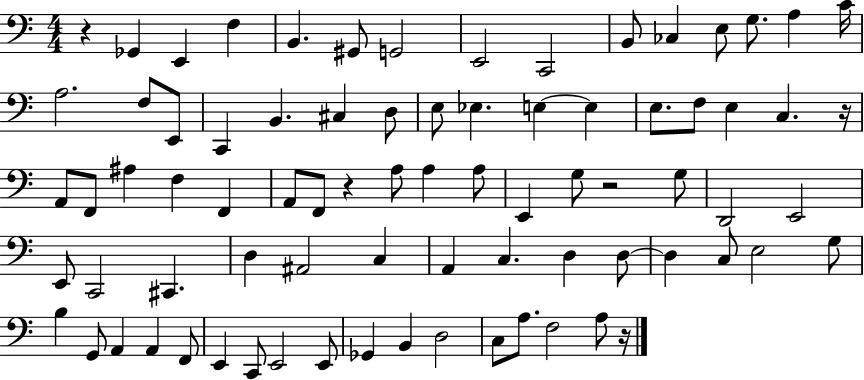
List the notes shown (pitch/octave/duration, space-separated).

R/q Gb2/q E2/q F3/q B2/q. G#2/e G2/h E2/h C2/h B2/e Cb3/q E3/e G3/e. A3/q C4/s A3/h. F3/e E2/e C2/q B2/q. C#3/q D3/e E3/e Eb3/q. E3/q E3/q E3/e. F3/e E3/q C3/q. R/s A2/e F2/e A#3/q F3/q F2/q A2/e F2/e R/q A3/e A3/q A3/e E2/q G3/e R/h G3/e D2/h E2/h E2/e C2/h C#2/q. D3/q A#2/h C3/q A2/q C3/q. D3/q D3/e D3/q C3/e E3/h G3/e B3/q G2/e A2/q A2/q F2/e E2/q C2/e E2/h E2/e Gb2/q B2/q D3/h C3/e A3/e. F3/h A3/e R/s